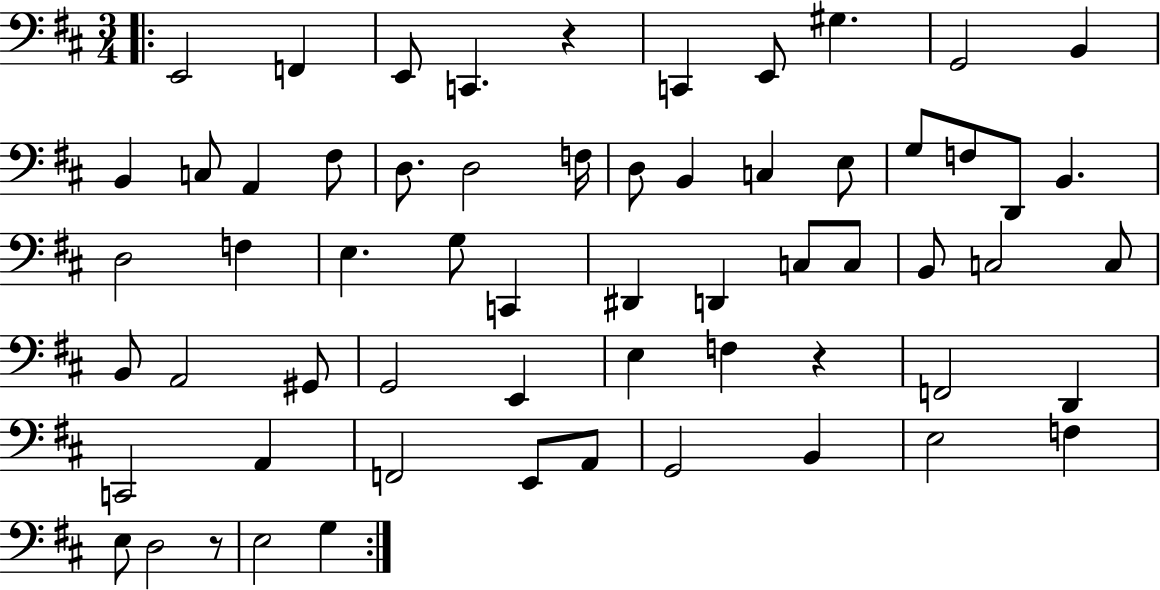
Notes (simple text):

E2/h F2/q E2/e C2/q. R/q C2/q E2/e G#3/q. G2/h B2/q B2/q C3/e A2/q F#3/e D3/e. D3/h F3/s D3/e B2/q C3/q E3/e G3/e F3/e D2/e B2/q. D3/h F3/q E3/q. G3/e C2/q D#2/q D2/q C3/e C3/e B2/e C3/h C3/e B2/e A2/h G#2/e G2/h E2/q E3/q F3/q R/q F2/h D2/q C2/h A2/q F2/h E2/e A2/e G2/h B2/q E3/h F3/q E3/e D3/h R/e E3/h G3/q